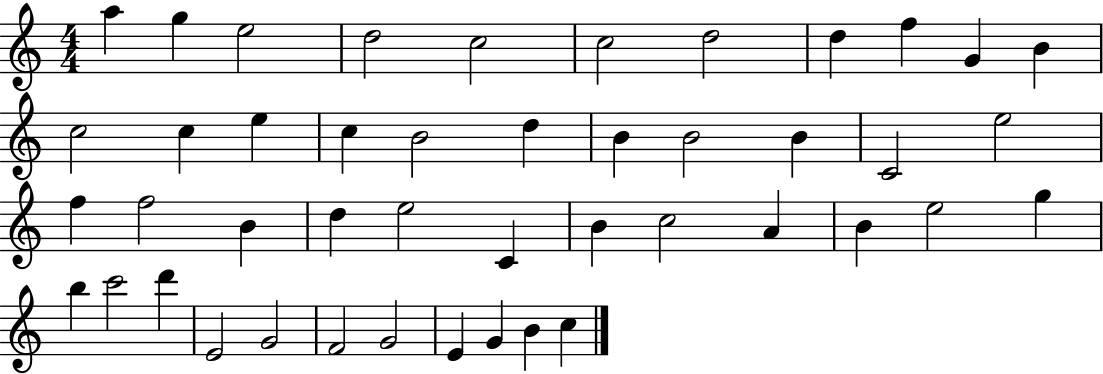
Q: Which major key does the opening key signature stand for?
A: C major